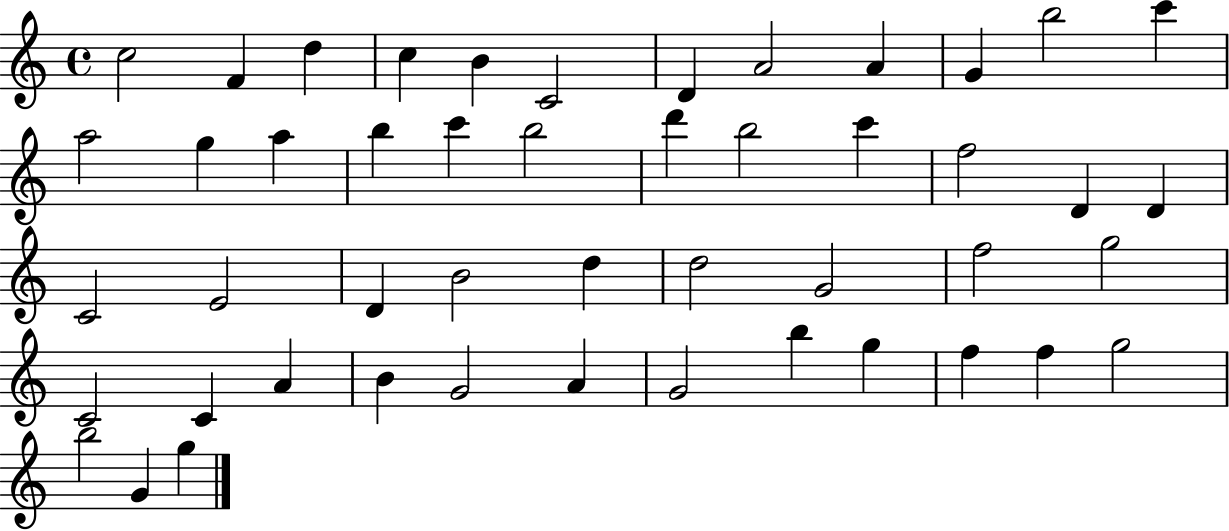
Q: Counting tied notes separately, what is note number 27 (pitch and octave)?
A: D4